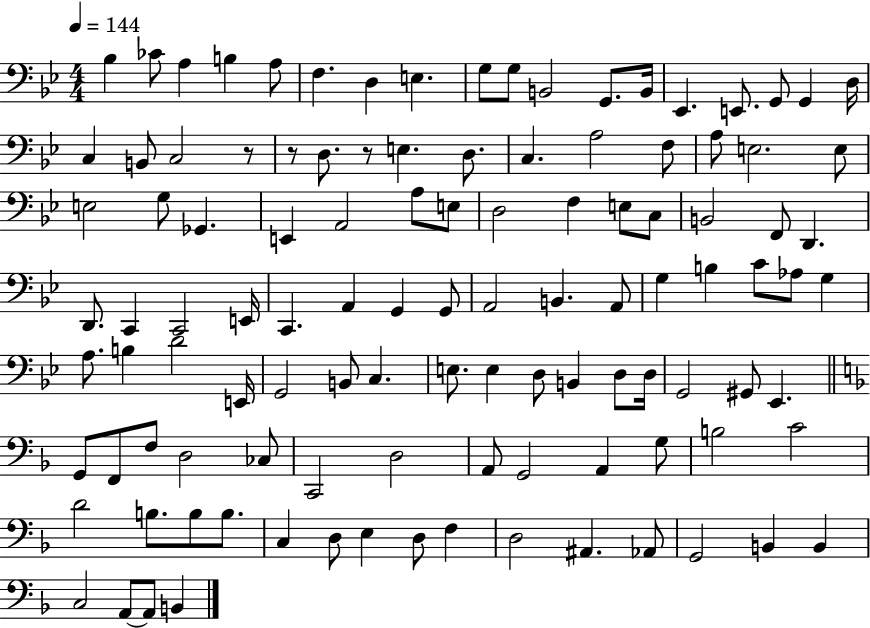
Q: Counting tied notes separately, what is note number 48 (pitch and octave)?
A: E2